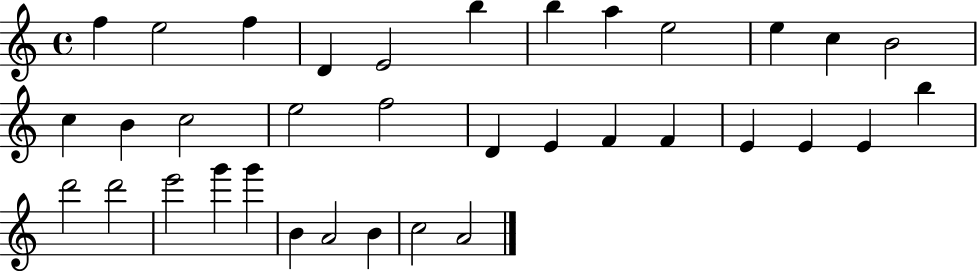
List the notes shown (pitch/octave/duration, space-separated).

F5/q E5/h F5/q D4/q E4/h B5/q B5/q A5/q E5/h E5/q C5/q B4/h C5/q B4/q C5/h E5/h F5/h D4/q E4/q F4/q F4/q E4/q E4/q E4/q B5/q D6/h D6/h E6/h G6/q G6/q B4/q A4/h B4/q C5/h A4/h